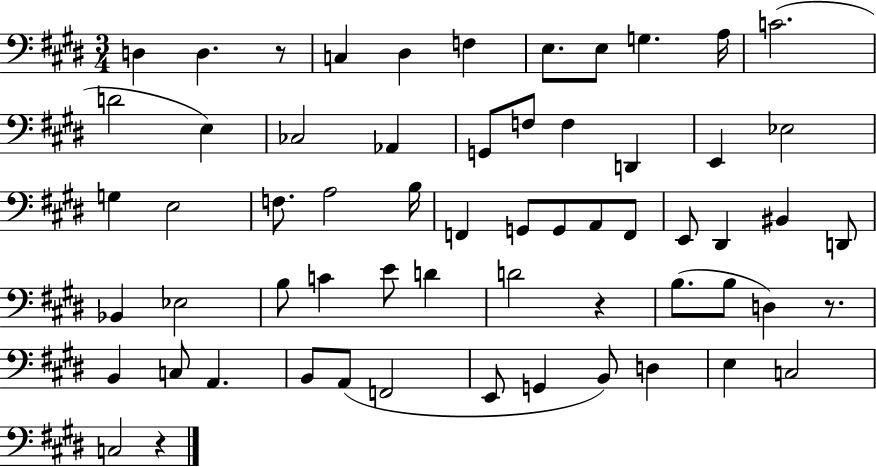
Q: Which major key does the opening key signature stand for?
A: E major